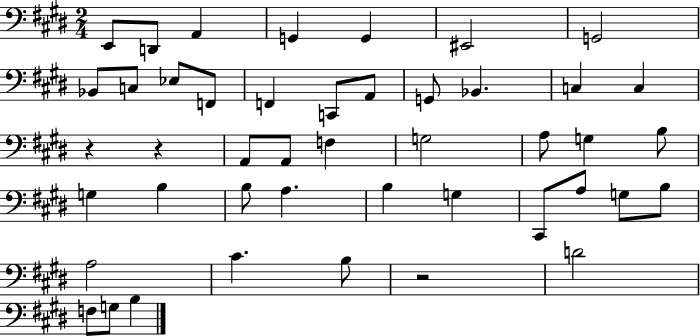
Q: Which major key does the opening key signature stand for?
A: E major